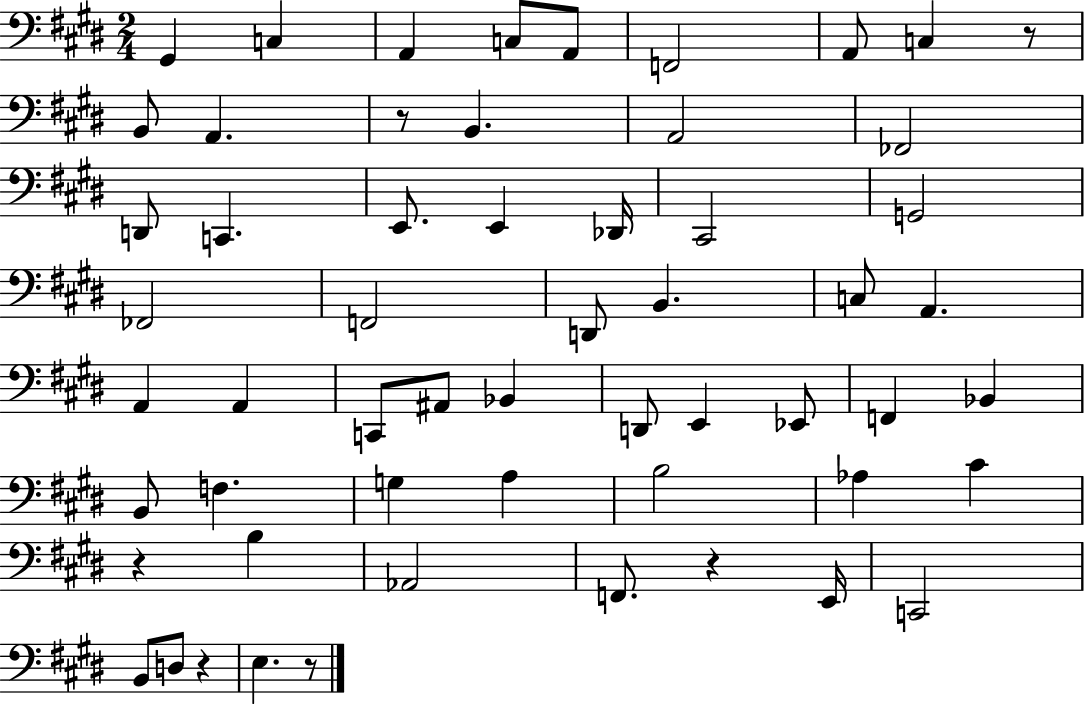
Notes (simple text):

G#2/q C3/q A2/q C3/e A2/e F2/h A2/e C3/q R/e B2/e A2/q. R/e B2/q. A2/h Fb2/h D2/e C2/q. E2/e. E2/q Db2/s C#2/h G2/h Fb2/h F2/h D2/e B2/q. C3/e A2/q. A2/q A2/q C2/e A#2/e Bb2/q D2/e E2/q Eb2/e F2/q Bb2/q B2/e F3/q. G3/q A3/q B3/h Ab3/q C#4/q R/q B3/q Ab2/h F2/e. R/q E2/s C2/h B2/e D3/e R/q E3/q. R/e